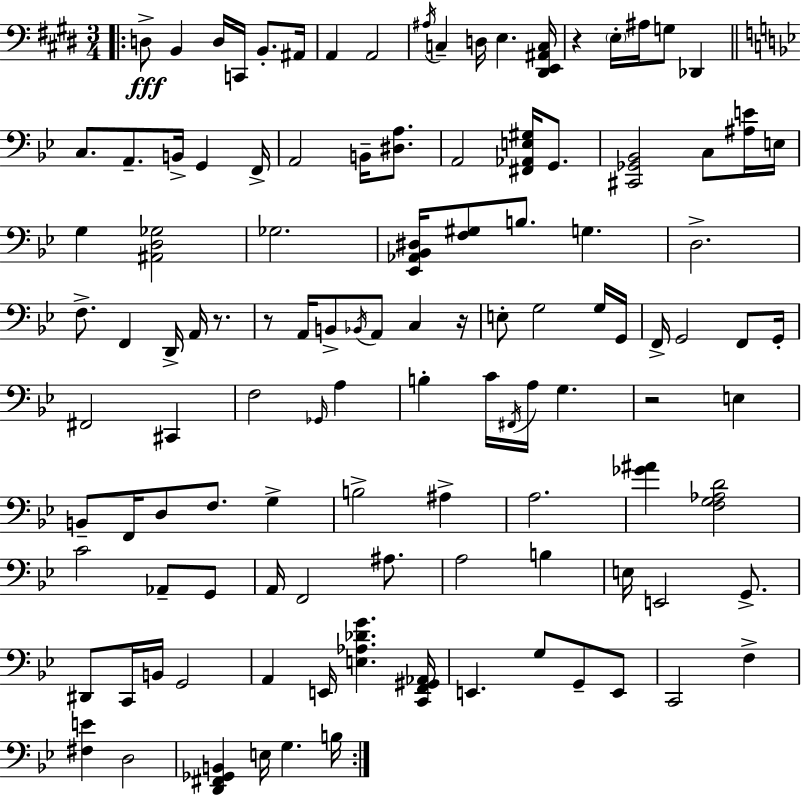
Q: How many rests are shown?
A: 5